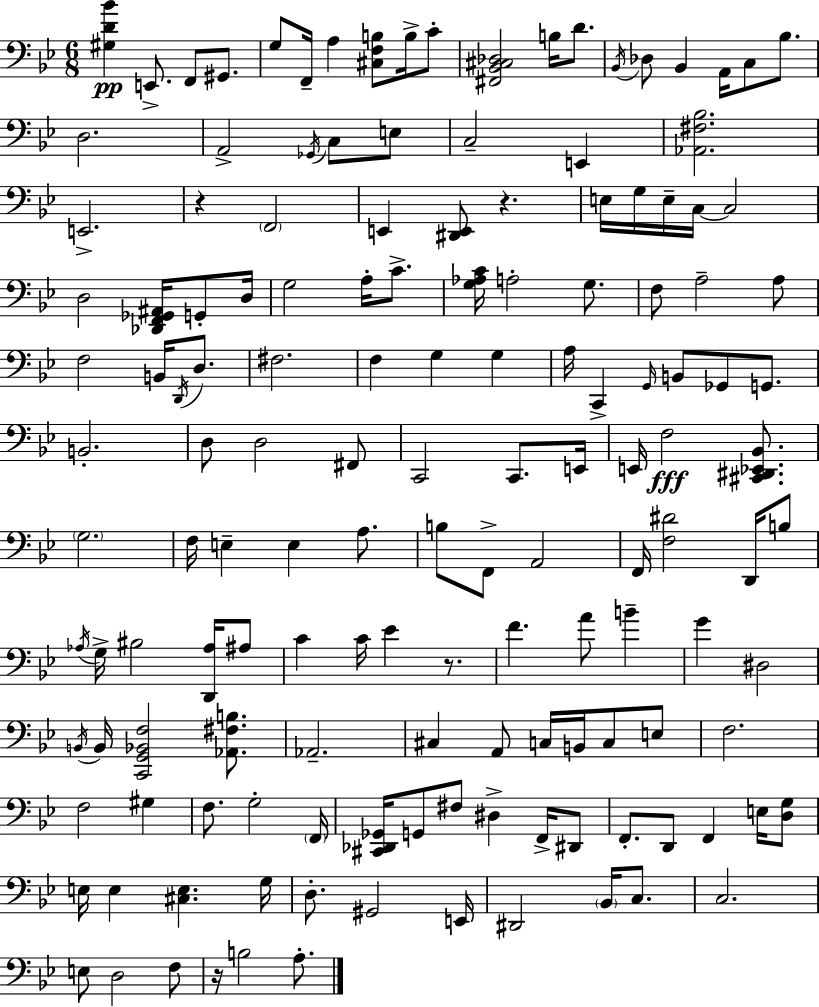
{
  \clef bass
  \numericTimeSignature
  \time 6/8
  \key g \minor
  <gis d' bes'>4\pp e,8.-> f,8 gis,8. | g8 f,16-- a4 <cis f b>8 b16-> c'8-. | <fis, bes, cis des>2 b16 d'8. | \acciaccatura { bes,16 } des8 bes,4 a,16 c8 bes8. | \break d2. | a,2-> \acciaccatura { ges,16 } c8 e8 | c2-- e,4 | <aes, fis bes>2. | \break e,2.-> | r4 \parenthesize f,2 | e,4 <dis, e,>8 r4. | e16 g16 e16-- c16~ c2 | \break d2 <des, f, ges, ais,>16 g,8-. d16 | g2 a16-. c'8.-> | <g aes c'>16 a2-. g8. | f8 a2-- a8 | \break f2 b,16 \acciaccatura { d,16 } d8. | fis2. | f4 g4 g4 | a16 c,4-> \grace { g,16 } b,8 ges,8 g,8. | \break b,2.-. | d8 d2 fis,8 | c,2 c,8. e,16 | e,16 f2\fff <cis, dis, ees, bes,>8. | \break \parenthesize g2. | f16 e4-- e4 a8. | b8 f,8-> a,2 | f,16 <f dis'>2 d,16 b8 | \break \acciaccatura { aes16 } g16-> bis2 <d, aes>16 ais8 | c'4 c'16 ees'4 r8. | f'4. a'8 b'4-- | g'4 dis2 | \break \acciaccatura { b,16 } b,16 <c, g, bes, f>2 <aes, fis b>8. | aes,2.-- | cis4 a,8 c16 b,16 c8 e8 | f2. | \break f2 gis4 | f8. g2-. \parenthesize f,16 | <cis, des, ges,>16 g,8 fis8 dis4-> f,16-> dis,8 | f,8.-. d,8 f,4 e16 <d g>8 | \break e16 e4 <cis e>4. g16 | d8.-. gis,2 e,16 | dis,2 \parenthesize bes,16 c8. | c2. | \break e8 d2 f8 | r16 b2 a8.-. | \bar "|."
}